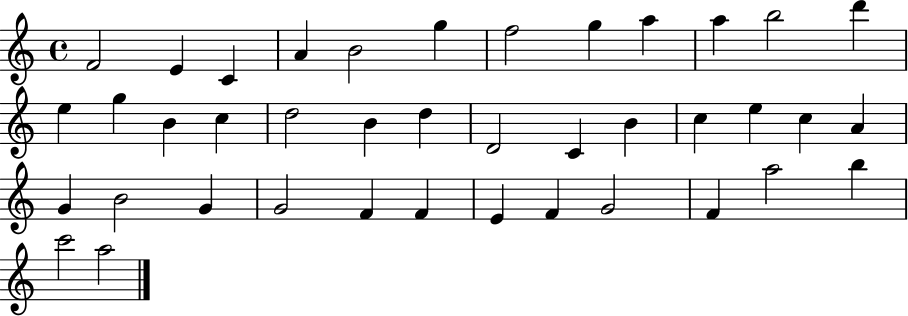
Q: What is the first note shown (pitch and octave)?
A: F4